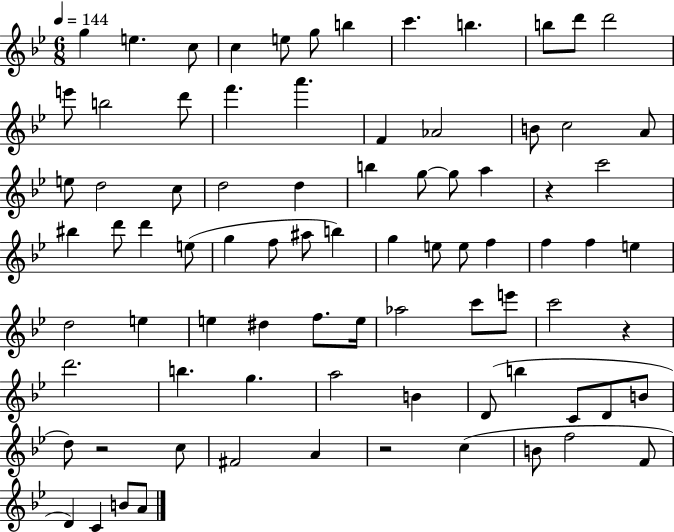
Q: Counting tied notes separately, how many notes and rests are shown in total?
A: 83